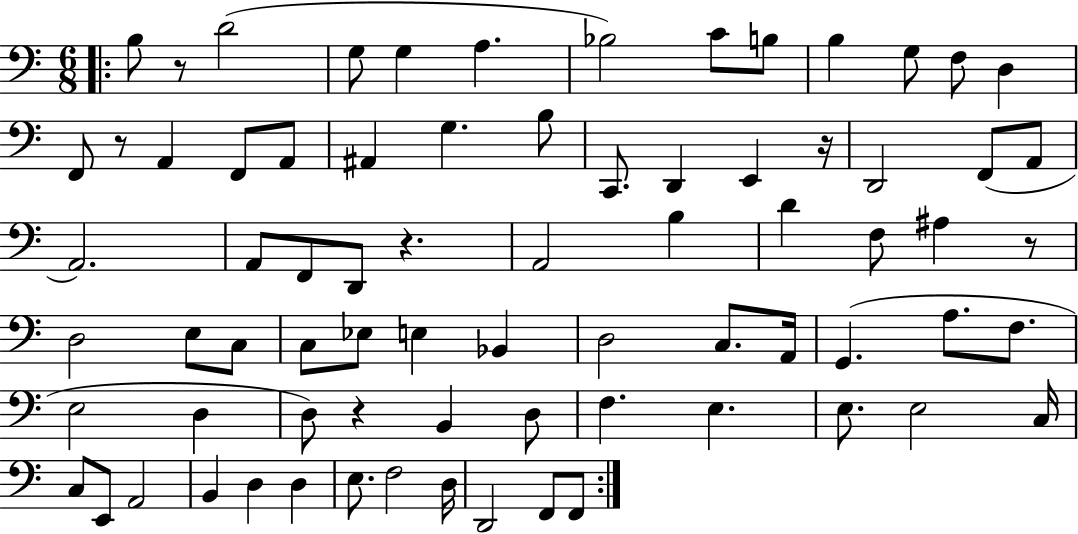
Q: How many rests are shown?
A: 6